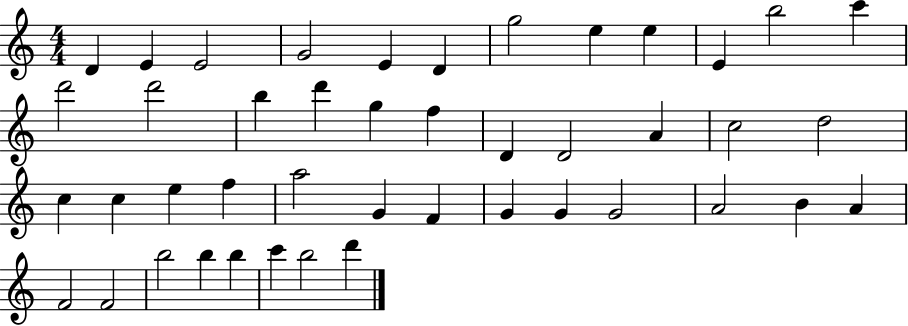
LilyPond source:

{
  \clef treble
  \numericTimeSignature
  \time 4/4
  \key c \major
  d'4 e'4 e'2 | g'2 e'4 d'4 | g''2 e''4 e''4 | e'4 b''2 c'''4 | \break d'''2 d'''2 | b''4 d'''4 g''4 f''4 | d'4 d'2 a'4 | c''2 d''2 | \break c''4 c''4 e''4 f''4 | a''2 g'4 f'4 | g'4 g'4 g'2 | a'2 b'4 a'4 | \break f'2 f'2 | b''2 b''4 b''4 | c'''4 b''2 d'''4 | \bar "|."
}